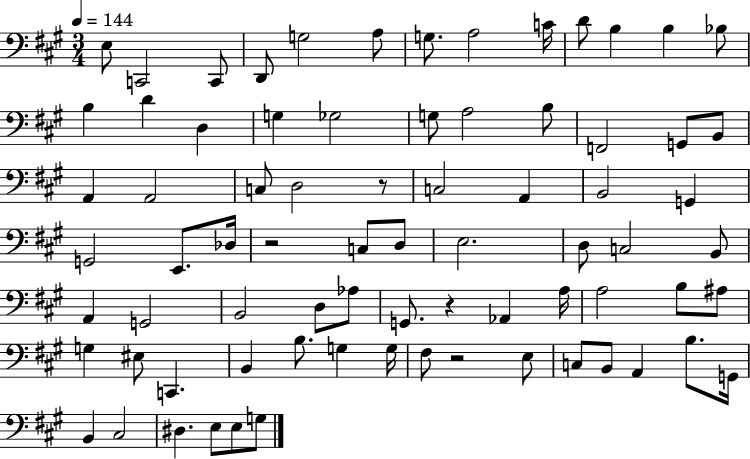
{
  \clef bass
  \numericTimeSignature
  \time 3/4
  \key a \major
  \tempo 4 = 144
  e8 c,2 c,8 | d,8 g2 a8 | g8. a2 c'16 | d'8 b4 b4 bes8 | \break b4 d'4 d4 | g4 ges2 | g8 a2 b8 | f,2 g,8 b,8 | \break a,4 a,2 | c8 d2 r8 | c2 a,4 | b,2 g,4 | \break g,2 e,8. des16 | r2 c8 d8 | e2. | d8 c2 b,8 | \break a,4 g,2 | b,2 d8 aes8 | g,8. r4 aes,4 a16 | a2 b8 ais8 | \break g4 eis8 c,4. | b,4 b8. g4 g16 | fis8 r2 e8 | c8 b,8 a,4 b8. g,16 | \break b,4 cis2 | dis4. e8 e8 g8 | \bar "|."
}